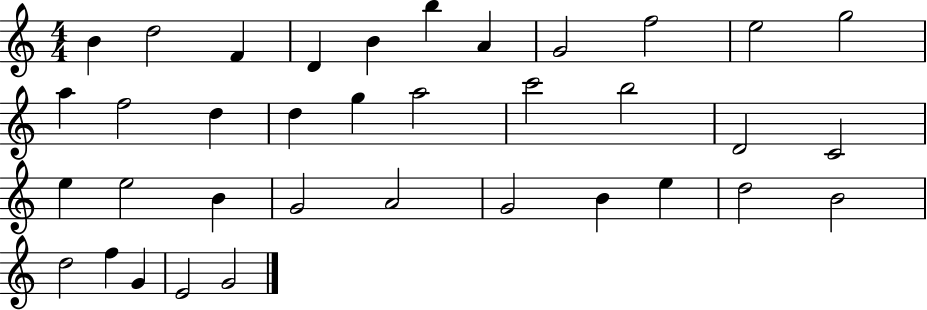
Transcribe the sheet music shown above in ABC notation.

X:1
T:
M:4/4
L:1/8
K:C
B2 d4 F2 | D2 B2 b2 A2 | G4 f4 | e4 g4 |
a2 f4 d2 | d2 g2 a4 | c'4 b4 | D4 C4 |
e2 e4 B2 | G4 A4 | G4 B2 e2 | d4 B4 |
d4 f2 G2 | E4 G4 |]